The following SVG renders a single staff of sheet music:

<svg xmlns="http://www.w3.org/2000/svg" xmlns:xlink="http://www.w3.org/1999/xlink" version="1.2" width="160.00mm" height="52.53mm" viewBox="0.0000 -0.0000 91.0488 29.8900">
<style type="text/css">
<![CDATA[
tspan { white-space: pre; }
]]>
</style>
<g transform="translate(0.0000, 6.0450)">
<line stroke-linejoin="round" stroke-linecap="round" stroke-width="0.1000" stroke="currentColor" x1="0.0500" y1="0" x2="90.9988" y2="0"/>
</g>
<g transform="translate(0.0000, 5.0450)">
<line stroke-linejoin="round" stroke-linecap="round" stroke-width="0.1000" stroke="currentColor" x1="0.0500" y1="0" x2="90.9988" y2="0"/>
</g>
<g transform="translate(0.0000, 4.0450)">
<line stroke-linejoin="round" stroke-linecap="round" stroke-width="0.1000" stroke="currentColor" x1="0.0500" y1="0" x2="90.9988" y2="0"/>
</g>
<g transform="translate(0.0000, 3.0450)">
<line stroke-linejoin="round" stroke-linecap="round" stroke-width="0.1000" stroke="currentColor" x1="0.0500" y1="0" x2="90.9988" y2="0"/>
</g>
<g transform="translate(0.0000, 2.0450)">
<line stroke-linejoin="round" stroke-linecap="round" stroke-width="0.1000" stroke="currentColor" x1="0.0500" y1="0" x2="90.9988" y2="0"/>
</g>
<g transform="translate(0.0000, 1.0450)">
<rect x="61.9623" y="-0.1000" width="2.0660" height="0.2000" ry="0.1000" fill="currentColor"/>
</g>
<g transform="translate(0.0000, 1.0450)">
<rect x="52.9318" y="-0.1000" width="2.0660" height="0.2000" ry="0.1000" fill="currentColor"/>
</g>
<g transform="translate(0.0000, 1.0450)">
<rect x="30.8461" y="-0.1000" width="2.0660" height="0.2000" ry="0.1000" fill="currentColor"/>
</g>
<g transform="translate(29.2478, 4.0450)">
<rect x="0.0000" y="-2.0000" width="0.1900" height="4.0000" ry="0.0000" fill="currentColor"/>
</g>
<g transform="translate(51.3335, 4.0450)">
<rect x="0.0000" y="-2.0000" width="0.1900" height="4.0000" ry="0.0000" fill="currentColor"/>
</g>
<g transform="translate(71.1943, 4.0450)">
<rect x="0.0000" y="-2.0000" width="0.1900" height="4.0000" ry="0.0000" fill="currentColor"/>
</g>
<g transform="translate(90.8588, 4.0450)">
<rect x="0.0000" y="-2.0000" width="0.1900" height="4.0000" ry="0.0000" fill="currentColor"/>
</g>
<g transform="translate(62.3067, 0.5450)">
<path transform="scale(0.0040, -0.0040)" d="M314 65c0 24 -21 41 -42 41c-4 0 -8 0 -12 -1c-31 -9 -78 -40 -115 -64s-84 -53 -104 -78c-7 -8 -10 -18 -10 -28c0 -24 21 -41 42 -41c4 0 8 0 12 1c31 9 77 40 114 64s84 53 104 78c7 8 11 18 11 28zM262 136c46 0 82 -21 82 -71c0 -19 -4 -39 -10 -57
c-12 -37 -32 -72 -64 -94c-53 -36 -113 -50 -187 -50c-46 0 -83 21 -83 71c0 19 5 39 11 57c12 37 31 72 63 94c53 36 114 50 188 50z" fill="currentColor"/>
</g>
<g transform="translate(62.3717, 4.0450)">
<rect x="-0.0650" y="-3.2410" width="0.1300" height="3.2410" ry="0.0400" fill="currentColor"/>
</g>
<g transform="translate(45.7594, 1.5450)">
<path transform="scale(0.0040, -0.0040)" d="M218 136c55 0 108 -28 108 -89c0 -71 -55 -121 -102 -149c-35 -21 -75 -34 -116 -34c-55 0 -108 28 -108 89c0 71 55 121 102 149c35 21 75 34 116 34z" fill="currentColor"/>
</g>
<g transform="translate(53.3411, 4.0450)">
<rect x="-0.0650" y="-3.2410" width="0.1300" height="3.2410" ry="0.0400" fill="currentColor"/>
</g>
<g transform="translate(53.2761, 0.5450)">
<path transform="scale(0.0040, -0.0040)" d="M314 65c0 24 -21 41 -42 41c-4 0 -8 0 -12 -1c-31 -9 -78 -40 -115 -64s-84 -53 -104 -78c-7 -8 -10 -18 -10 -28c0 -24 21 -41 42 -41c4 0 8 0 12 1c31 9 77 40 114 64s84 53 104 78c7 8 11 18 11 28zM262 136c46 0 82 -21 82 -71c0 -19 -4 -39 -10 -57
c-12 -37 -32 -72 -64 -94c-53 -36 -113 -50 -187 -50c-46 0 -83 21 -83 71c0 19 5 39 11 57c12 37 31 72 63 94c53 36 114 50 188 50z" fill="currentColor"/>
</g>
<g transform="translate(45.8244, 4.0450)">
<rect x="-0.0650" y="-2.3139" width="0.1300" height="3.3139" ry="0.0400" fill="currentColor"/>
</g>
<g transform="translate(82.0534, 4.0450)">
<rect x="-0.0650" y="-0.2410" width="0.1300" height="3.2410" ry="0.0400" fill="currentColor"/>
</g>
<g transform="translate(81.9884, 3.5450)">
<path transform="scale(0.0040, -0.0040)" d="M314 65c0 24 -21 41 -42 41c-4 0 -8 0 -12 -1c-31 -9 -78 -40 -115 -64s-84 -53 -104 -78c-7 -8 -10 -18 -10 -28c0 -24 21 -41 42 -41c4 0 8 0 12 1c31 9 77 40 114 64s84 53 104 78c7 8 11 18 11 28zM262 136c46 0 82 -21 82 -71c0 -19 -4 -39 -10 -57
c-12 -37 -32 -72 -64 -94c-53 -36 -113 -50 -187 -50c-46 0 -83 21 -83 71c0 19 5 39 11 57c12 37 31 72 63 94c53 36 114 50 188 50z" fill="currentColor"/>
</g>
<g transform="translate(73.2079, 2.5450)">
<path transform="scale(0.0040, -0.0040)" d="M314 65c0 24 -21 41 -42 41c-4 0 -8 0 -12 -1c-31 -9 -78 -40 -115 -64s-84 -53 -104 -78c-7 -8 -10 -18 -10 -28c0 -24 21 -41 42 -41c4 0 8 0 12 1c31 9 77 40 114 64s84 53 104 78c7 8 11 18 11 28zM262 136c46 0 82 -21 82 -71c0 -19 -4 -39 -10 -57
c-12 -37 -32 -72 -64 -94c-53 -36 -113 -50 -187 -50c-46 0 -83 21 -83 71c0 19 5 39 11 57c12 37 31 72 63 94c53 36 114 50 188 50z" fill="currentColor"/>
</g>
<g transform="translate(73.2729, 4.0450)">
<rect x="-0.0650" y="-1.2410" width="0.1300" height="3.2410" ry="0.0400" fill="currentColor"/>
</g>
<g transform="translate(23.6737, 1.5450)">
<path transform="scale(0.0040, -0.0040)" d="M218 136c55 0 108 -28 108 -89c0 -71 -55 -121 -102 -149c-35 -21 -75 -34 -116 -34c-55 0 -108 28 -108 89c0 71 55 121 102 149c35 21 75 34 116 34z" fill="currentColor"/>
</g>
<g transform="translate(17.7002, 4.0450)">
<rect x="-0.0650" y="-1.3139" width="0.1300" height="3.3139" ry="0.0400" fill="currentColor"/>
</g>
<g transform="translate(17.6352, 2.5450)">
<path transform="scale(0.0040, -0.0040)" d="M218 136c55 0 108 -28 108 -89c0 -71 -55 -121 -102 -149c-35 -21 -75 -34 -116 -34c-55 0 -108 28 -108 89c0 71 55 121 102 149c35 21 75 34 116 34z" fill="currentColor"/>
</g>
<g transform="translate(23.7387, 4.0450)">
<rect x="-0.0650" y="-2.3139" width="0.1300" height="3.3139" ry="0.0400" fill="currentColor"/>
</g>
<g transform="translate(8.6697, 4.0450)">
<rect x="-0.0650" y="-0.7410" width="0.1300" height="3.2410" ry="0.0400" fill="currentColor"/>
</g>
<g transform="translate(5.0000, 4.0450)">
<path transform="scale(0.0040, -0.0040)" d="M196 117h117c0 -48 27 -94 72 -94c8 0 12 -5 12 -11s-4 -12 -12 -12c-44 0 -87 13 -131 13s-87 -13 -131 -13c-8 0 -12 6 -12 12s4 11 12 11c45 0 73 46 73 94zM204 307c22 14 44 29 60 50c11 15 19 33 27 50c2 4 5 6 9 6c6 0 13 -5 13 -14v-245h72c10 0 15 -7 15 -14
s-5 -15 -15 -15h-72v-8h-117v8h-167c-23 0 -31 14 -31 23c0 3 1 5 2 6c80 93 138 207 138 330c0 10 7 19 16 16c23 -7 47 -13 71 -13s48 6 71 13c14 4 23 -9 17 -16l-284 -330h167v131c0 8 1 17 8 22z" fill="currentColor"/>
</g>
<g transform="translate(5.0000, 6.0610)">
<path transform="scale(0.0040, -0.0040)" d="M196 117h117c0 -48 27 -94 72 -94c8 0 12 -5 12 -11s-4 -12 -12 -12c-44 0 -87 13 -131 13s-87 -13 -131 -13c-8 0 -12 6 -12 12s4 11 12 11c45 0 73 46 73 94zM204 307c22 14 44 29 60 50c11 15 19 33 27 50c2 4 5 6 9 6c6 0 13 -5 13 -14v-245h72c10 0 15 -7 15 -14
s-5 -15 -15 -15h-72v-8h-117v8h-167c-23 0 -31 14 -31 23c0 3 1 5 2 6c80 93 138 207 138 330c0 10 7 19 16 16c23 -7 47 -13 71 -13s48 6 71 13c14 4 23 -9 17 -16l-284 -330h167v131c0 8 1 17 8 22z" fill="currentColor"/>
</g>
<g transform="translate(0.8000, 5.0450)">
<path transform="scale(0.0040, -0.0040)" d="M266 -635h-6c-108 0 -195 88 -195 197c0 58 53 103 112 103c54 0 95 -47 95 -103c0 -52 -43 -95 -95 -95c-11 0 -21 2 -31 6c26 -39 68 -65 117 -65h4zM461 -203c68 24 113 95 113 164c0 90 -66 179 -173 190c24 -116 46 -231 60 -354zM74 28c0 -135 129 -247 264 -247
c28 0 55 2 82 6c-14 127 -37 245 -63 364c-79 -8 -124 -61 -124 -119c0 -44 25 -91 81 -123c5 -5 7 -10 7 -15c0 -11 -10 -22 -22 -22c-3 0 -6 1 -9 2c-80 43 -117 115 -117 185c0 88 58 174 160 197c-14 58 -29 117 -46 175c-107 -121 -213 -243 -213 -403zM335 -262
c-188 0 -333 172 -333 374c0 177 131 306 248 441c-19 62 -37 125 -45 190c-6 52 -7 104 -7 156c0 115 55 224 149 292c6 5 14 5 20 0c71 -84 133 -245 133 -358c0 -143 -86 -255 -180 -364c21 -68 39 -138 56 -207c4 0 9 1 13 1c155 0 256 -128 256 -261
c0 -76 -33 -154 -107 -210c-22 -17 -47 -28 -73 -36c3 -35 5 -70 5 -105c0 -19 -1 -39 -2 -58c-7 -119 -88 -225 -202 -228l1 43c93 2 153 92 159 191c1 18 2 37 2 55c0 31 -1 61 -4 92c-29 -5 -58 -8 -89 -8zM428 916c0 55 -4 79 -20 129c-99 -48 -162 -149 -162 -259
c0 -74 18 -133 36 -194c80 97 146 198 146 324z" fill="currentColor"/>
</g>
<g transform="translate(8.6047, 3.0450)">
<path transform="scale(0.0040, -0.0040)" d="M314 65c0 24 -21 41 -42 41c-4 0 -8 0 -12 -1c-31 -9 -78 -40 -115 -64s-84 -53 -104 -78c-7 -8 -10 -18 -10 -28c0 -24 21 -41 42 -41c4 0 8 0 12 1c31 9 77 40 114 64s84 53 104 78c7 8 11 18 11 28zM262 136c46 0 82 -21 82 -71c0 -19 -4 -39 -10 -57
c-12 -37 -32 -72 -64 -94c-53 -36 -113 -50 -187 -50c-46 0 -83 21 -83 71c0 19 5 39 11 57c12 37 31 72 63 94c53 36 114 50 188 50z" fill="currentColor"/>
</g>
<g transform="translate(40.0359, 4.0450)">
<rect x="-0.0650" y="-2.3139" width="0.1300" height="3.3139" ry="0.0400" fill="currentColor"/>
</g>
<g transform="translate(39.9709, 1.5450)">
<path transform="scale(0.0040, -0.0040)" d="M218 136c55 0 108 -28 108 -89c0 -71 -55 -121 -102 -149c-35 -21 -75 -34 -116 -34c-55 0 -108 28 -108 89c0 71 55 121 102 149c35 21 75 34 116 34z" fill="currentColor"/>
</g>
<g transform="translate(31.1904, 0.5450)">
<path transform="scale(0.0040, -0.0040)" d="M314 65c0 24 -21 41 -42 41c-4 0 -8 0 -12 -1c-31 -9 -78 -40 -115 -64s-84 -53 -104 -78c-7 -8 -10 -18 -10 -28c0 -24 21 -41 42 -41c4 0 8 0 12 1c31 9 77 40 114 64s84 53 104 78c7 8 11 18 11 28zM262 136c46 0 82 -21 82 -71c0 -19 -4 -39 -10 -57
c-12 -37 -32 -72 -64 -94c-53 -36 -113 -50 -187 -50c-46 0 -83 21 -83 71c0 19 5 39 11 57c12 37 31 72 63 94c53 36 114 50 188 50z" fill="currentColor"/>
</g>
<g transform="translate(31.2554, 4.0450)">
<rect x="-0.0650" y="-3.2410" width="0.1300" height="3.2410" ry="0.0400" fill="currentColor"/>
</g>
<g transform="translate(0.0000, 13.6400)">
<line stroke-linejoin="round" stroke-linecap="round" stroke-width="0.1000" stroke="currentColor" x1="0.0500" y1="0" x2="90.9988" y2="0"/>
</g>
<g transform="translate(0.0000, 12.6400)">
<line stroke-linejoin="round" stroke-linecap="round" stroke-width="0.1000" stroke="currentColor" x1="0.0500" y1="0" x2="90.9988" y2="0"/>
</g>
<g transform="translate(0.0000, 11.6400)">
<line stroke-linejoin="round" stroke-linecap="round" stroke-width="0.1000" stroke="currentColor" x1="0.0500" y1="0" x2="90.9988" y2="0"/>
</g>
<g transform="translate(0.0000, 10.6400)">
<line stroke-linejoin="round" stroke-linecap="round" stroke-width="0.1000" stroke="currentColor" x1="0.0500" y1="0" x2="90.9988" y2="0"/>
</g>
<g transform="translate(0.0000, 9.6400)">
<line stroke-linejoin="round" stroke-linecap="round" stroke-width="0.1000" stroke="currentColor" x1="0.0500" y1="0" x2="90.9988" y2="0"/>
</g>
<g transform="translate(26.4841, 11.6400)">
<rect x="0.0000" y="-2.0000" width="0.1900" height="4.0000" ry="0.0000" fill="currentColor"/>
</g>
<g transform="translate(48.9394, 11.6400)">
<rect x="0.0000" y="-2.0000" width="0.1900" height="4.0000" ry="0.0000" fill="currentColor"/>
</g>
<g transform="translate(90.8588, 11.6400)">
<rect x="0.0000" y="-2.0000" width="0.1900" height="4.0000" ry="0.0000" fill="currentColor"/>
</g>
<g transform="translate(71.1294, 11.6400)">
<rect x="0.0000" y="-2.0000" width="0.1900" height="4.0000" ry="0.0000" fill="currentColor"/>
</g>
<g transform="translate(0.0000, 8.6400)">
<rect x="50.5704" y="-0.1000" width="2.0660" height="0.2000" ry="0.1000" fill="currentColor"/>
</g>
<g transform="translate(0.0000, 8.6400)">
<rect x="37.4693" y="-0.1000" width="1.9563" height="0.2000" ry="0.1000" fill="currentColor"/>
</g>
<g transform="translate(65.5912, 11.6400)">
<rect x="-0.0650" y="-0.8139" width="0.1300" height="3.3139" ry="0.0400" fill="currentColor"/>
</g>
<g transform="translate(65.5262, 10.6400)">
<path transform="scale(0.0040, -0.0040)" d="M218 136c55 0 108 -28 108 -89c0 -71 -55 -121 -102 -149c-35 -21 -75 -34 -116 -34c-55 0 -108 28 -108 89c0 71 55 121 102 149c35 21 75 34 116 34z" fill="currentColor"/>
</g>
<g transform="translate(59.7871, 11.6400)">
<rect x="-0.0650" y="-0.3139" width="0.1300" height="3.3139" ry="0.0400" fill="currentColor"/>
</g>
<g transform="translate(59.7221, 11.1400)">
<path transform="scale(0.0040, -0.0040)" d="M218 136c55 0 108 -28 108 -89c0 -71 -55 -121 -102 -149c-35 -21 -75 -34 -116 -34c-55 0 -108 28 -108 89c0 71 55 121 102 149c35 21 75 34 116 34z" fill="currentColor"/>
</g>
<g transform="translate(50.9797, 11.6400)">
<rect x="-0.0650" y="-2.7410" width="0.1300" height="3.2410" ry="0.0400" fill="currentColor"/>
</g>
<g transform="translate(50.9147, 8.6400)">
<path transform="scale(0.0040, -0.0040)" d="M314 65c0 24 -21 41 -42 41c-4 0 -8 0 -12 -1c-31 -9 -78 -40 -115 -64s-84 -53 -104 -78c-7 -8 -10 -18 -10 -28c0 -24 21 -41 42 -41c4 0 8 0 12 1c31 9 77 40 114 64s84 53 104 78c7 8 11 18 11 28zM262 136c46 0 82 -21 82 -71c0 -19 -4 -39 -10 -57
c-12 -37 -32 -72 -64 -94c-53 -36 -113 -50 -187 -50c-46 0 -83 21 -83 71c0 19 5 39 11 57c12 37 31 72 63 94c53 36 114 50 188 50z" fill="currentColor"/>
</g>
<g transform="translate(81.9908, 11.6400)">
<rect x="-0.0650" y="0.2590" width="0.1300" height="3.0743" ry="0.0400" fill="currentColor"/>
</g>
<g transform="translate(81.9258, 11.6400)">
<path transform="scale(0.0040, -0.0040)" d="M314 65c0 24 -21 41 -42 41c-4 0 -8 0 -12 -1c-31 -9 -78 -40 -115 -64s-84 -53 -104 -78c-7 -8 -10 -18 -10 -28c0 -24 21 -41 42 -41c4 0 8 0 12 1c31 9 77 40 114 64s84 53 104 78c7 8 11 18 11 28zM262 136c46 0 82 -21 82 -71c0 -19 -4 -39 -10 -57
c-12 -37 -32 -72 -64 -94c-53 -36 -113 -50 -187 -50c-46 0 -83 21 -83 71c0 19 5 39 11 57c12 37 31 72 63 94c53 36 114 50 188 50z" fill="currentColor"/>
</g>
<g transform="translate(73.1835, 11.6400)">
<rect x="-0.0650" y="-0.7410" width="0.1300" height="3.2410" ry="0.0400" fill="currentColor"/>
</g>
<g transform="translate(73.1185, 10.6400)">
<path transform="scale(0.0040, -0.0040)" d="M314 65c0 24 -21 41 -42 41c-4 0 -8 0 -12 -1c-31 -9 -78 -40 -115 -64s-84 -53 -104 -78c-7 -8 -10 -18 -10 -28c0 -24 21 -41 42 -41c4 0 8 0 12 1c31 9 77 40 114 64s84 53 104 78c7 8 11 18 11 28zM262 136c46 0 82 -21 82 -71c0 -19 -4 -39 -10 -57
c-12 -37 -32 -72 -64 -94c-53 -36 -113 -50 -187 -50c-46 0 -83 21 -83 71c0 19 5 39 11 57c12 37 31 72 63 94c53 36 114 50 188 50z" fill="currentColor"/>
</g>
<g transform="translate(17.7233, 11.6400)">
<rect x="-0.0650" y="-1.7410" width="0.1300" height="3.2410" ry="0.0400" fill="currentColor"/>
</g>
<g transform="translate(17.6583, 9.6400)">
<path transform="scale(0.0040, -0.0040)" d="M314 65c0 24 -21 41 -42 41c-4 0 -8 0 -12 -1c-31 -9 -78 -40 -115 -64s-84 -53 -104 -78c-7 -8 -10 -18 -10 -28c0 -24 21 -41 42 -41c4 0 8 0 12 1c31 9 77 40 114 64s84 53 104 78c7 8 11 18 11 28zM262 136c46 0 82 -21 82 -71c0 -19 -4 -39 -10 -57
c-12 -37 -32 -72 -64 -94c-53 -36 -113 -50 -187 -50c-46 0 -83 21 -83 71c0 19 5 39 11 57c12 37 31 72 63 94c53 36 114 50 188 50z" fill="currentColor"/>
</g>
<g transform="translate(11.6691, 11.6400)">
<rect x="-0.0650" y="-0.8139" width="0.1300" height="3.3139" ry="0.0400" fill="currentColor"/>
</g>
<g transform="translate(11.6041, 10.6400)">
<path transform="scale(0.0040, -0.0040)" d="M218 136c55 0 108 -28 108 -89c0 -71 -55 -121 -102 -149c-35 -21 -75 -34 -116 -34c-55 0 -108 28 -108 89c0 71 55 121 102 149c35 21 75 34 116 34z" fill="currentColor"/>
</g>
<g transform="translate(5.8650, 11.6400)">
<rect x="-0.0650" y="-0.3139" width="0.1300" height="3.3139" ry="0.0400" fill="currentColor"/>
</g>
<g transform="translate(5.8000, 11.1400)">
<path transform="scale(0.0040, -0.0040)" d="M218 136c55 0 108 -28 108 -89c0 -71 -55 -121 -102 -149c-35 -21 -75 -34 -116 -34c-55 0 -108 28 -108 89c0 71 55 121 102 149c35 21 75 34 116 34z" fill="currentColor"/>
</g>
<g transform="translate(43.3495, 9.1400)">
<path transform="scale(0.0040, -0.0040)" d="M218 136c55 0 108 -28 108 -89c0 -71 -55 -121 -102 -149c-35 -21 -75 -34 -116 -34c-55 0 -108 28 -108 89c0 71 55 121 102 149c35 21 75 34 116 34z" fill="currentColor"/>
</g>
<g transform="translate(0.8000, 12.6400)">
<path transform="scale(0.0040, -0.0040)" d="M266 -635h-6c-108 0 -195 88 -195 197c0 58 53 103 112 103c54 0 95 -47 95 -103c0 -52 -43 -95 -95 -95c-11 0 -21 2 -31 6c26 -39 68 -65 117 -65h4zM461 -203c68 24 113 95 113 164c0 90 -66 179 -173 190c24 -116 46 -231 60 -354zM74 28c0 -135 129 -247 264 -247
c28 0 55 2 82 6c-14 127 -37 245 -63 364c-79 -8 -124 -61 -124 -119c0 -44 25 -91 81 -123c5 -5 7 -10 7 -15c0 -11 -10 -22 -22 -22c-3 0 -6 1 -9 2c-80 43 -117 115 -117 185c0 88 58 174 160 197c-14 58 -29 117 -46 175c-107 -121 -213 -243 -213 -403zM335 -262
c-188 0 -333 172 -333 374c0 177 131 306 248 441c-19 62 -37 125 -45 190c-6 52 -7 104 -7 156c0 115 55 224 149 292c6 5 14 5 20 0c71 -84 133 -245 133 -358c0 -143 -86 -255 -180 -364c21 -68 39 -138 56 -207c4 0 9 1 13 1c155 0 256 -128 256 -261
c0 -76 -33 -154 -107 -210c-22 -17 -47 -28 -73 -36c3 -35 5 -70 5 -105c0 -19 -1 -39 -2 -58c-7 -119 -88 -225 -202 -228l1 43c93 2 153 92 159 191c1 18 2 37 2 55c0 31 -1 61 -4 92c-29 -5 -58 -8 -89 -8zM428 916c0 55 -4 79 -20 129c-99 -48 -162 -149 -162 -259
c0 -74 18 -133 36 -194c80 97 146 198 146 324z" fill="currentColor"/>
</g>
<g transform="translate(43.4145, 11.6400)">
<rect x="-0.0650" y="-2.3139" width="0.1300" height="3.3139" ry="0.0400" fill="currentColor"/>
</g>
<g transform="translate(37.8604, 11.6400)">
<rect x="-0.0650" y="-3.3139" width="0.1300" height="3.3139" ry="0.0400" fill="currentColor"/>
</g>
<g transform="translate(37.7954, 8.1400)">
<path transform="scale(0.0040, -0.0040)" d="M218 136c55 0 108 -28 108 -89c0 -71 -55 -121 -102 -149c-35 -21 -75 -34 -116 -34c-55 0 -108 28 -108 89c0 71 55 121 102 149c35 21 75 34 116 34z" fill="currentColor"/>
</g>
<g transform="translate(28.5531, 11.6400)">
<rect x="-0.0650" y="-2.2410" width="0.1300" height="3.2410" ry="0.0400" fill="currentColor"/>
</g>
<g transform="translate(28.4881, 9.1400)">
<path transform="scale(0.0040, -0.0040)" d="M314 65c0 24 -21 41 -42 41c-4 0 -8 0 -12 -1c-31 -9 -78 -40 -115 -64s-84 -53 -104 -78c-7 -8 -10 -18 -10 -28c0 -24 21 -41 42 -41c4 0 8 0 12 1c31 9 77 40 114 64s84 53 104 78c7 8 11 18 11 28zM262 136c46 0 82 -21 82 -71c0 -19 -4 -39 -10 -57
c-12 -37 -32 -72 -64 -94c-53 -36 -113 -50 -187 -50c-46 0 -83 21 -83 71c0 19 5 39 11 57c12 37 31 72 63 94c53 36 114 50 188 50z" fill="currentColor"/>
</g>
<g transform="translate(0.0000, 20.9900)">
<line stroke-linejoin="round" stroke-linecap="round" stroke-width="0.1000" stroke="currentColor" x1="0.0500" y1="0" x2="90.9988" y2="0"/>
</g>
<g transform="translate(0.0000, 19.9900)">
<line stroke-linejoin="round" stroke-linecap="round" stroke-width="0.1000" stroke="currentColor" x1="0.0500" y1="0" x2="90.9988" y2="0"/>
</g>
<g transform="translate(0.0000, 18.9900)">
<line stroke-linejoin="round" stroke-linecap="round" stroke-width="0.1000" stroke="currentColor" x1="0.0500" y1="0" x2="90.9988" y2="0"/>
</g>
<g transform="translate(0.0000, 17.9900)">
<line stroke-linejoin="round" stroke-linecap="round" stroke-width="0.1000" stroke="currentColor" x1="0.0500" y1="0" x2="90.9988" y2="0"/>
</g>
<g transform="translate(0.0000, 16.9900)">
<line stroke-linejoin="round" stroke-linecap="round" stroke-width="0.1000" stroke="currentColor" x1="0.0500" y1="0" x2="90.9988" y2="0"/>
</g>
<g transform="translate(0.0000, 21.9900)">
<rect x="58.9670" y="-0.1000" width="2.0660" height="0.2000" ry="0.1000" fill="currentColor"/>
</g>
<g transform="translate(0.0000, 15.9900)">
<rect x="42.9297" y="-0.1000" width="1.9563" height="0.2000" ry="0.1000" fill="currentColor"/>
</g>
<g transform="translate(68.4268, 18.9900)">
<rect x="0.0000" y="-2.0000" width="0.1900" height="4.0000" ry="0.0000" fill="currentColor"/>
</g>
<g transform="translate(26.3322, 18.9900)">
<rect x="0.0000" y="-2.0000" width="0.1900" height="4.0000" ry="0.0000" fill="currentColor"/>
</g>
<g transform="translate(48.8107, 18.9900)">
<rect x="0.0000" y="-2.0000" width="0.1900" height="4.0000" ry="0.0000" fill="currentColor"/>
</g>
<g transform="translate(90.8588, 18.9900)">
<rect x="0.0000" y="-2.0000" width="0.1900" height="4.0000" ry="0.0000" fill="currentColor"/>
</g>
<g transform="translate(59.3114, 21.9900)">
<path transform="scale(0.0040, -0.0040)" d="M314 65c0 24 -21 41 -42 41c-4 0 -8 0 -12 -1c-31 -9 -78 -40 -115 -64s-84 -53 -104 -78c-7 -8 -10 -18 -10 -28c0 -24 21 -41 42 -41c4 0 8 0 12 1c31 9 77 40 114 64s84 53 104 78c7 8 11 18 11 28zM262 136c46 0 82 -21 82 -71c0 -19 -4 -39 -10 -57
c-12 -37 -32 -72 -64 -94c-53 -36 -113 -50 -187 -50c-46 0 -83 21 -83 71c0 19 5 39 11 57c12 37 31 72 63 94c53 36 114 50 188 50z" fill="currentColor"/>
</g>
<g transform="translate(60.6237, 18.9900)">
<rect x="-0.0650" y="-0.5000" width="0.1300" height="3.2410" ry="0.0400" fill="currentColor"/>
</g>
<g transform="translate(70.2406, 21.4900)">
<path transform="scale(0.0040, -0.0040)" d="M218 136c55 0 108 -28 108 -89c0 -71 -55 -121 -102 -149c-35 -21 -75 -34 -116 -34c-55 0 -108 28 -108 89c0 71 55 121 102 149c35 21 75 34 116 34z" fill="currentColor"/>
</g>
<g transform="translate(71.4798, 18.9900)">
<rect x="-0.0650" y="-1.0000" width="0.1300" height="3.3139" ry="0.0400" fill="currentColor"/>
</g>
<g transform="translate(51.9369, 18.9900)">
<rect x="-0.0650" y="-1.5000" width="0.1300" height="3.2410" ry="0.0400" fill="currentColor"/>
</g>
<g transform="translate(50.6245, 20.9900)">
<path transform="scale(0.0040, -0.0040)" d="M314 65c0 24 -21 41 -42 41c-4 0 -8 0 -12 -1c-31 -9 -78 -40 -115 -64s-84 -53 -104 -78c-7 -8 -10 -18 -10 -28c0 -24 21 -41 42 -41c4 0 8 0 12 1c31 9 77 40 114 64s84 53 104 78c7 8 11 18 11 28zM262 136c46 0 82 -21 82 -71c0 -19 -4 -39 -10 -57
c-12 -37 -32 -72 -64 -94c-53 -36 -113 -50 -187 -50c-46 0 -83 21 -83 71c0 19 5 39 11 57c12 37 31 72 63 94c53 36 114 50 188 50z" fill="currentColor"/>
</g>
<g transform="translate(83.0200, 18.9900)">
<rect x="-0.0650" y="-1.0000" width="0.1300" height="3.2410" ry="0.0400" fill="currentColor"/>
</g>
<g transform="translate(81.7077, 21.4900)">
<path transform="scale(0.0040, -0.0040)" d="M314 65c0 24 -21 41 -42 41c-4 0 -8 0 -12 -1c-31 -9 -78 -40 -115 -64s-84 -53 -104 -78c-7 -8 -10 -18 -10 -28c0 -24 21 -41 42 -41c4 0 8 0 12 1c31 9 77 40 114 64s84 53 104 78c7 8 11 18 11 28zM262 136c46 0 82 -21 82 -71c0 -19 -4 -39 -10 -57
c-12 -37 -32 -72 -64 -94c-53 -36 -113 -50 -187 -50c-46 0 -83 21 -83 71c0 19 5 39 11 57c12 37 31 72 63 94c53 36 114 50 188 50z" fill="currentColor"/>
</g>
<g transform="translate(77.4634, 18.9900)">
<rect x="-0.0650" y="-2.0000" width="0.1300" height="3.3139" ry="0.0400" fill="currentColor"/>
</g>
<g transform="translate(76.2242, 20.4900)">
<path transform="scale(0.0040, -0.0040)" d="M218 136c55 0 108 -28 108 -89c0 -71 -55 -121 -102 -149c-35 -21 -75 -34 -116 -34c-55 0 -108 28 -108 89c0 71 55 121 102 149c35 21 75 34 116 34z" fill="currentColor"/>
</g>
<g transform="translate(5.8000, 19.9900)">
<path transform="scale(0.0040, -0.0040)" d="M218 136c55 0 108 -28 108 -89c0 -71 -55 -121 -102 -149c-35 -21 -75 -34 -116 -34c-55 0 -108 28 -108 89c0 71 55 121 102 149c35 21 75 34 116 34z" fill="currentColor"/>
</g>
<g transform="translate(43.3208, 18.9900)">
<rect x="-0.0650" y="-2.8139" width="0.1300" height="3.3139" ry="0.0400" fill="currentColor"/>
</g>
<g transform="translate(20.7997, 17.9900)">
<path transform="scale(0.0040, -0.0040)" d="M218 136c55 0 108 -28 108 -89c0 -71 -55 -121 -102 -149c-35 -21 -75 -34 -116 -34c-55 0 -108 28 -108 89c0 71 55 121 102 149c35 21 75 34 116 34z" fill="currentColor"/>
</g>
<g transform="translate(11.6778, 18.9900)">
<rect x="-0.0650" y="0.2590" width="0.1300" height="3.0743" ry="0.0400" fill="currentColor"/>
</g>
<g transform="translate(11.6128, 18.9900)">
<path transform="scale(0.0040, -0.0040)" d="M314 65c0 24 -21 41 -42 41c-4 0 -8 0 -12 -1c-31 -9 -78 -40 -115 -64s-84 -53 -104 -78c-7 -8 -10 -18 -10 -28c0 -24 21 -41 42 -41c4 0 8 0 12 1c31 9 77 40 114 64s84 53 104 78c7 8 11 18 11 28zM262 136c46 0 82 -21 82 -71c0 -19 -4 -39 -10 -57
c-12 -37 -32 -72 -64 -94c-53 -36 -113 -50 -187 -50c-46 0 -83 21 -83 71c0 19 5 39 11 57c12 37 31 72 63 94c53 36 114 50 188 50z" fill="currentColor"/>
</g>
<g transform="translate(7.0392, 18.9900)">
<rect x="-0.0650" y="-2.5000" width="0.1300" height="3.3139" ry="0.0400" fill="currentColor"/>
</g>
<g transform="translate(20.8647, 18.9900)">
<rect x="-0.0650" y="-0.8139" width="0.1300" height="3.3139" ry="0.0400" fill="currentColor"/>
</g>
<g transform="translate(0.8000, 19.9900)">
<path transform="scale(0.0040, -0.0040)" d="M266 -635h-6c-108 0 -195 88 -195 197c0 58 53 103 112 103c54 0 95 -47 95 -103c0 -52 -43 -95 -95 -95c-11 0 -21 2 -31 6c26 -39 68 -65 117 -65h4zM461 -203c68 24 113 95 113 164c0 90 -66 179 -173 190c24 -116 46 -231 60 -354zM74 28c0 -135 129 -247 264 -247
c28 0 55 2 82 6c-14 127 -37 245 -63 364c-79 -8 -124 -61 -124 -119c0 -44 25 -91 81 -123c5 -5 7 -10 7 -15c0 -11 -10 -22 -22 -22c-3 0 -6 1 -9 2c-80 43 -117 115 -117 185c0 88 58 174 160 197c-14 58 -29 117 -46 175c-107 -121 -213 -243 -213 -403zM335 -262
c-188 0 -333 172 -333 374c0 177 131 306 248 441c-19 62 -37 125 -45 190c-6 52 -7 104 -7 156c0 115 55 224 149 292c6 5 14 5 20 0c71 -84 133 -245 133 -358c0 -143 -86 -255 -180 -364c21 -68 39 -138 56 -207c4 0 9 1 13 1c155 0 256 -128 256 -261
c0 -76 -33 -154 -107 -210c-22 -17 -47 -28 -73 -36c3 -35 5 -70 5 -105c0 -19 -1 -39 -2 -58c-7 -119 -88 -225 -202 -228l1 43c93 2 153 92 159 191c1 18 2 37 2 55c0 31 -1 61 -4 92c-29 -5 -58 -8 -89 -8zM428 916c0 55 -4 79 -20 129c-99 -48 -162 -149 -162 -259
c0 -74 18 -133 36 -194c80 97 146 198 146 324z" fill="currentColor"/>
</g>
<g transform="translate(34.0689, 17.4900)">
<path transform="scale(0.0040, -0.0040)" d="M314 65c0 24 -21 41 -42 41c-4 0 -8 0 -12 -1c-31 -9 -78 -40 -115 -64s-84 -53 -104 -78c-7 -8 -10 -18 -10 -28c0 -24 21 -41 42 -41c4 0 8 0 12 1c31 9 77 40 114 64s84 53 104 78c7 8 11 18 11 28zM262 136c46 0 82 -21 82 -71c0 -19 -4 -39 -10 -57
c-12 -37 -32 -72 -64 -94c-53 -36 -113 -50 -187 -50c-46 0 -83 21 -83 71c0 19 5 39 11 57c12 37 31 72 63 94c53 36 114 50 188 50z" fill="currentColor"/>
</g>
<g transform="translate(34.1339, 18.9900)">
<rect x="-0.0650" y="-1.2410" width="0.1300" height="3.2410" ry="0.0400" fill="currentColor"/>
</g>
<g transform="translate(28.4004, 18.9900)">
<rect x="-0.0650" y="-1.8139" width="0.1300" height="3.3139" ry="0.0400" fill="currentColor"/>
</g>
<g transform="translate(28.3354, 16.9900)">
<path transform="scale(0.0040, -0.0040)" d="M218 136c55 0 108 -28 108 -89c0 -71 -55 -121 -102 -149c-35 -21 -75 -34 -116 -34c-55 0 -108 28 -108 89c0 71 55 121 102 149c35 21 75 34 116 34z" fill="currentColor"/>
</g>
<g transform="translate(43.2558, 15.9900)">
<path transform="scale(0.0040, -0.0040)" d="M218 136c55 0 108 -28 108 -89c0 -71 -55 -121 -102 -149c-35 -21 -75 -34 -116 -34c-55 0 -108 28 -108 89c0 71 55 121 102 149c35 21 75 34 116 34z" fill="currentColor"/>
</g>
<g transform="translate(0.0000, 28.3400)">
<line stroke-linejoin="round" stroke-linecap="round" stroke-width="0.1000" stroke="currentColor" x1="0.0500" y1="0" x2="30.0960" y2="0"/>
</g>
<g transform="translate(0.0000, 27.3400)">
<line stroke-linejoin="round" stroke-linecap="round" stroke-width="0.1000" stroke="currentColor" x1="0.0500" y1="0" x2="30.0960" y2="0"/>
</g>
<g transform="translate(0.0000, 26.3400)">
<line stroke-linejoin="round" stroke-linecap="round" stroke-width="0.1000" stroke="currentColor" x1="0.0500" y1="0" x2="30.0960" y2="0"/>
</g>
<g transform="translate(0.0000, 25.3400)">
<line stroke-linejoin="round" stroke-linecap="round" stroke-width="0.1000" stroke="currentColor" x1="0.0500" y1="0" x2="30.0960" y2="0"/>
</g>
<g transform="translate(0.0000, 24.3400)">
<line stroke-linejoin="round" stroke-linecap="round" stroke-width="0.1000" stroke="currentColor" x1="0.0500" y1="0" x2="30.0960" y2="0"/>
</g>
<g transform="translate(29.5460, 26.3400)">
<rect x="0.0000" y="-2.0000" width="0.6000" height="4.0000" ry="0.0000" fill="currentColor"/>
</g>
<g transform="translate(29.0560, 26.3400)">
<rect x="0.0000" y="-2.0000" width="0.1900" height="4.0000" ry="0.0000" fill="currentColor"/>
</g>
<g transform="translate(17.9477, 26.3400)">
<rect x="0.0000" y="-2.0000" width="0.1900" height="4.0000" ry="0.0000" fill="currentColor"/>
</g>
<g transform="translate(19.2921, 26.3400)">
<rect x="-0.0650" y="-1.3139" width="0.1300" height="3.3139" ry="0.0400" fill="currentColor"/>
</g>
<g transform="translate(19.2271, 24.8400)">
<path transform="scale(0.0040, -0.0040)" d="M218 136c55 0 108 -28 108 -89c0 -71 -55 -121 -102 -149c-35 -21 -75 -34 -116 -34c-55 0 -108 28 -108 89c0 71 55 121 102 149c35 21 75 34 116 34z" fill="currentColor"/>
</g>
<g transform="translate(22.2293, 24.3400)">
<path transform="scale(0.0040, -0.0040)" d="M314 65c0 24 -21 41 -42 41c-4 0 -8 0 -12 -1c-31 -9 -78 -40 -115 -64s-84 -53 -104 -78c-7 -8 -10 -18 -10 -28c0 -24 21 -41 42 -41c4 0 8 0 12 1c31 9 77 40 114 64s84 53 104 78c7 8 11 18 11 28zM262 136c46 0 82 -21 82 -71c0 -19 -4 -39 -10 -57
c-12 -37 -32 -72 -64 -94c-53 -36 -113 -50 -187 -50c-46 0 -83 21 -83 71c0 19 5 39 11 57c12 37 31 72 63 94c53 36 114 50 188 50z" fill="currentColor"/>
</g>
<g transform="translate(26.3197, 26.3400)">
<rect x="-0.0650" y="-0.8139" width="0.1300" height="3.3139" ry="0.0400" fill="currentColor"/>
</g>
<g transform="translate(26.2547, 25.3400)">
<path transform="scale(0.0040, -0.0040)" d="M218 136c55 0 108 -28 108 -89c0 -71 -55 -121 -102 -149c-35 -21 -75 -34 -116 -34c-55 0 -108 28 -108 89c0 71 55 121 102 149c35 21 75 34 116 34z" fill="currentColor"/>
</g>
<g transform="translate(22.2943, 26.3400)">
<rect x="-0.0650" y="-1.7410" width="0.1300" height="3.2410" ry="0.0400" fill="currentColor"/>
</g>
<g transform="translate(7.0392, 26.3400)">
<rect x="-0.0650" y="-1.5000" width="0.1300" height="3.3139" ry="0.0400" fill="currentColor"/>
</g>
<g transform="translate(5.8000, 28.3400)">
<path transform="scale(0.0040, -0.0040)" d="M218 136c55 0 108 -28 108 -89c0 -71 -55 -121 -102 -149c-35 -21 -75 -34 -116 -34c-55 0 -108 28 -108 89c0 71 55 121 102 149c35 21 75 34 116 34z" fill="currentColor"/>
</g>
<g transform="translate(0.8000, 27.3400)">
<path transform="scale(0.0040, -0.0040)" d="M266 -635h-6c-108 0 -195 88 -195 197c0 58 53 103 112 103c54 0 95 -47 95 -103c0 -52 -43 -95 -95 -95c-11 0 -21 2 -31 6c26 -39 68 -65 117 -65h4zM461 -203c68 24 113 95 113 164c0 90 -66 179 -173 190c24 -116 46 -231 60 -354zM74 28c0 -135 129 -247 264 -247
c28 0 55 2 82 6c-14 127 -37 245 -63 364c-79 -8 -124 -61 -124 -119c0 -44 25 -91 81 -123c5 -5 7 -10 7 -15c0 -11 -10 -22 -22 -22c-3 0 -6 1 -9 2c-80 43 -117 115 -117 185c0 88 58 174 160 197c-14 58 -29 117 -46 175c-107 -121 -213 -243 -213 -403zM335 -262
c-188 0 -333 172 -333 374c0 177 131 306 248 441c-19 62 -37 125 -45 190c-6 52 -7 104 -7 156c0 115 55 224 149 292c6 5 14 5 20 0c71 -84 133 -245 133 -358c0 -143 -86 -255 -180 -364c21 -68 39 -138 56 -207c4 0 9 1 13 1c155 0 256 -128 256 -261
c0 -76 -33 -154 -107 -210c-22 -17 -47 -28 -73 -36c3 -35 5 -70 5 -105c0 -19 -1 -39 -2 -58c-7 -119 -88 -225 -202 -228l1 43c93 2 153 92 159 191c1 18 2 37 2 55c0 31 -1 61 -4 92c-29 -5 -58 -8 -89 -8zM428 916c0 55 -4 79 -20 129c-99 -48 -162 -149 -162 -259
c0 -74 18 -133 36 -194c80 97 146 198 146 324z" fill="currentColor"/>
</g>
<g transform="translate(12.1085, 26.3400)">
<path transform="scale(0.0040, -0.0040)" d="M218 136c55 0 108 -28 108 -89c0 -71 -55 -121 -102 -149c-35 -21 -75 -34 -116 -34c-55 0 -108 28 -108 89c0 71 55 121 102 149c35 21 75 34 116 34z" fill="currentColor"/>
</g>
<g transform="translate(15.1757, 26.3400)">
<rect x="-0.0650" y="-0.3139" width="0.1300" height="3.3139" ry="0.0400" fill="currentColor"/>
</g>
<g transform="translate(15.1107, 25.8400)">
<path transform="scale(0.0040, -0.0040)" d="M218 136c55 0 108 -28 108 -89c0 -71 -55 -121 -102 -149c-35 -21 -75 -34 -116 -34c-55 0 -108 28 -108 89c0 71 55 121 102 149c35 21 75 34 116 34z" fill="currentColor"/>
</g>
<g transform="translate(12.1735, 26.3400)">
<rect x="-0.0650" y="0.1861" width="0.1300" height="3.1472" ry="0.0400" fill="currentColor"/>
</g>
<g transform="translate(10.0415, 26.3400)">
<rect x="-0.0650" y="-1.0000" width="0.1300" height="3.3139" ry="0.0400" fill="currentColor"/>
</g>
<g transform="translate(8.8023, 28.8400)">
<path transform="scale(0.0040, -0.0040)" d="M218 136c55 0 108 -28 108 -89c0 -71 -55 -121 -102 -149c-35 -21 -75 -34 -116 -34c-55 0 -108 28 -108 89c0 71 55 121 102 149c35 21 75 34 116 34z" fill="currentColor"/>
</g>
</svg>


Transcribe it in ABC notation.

X:1
T:
M:4/4
L:1/8
K:C
d4 e2 g2 | b4 g2 g2 | b4 b4 | e4 c4 |
c2 d2 f4 | g4 b2 g2 | a4 c2 d2 | d4 B4 |
G2 B4 d2 | f2 e4 a2 | E4 C4 | D2 F2 D4 |
E2 D2 B2 c2 | e2 f4 d2 |]